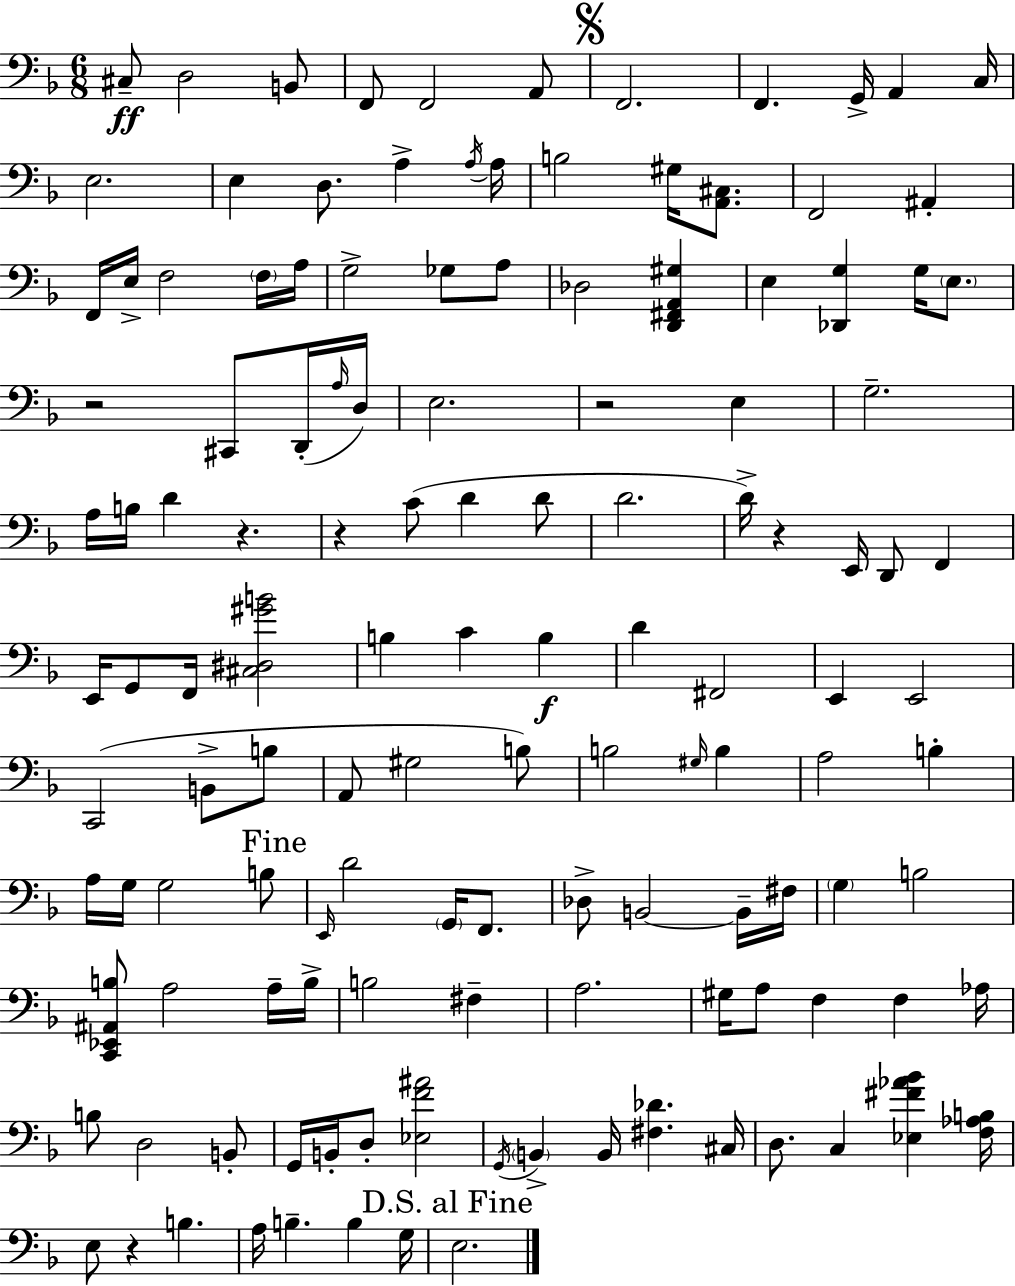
C#3/e D3/h B2/e F2/e F2/h A2/e F2/h. F2/q. G2/s A2/q C3/s E3/h. E3/q D3/e. A3/q {A3/s} A3/s B3/h G#3/s [A2,C#3]/e. F2/h A#2/q F2/s E3/s F3/h F3/s A3/s G3/h Gb3/e A3/e Db3/h [D2,F#2,A2,G#3]/q E3/q [Db2,G3]/q G3/s E3/e. R/h C#2/e D2/s {A3/s} D3/s E3/h. R/h E3/q G3/h. A3/s B3/s D4/q R/q. R/q C4/e D4/q D4/e D4/h. D4/s R/q E2/s D2/e F2/q E2/s G2/e F2/s [C#3,D#3,G#4,B4]/h B3/q C4/q B3/q D4/q F#2/h E2/q E2/h C2/h B2/e B3/e A2/e G#3/h B3/e B3/h {G#3/s} B3/q A3/h B3/q A3/s G3/s G3/h B3/e {E2/s} D4/h G2/s F2/e. Db3/e B2/h B2/s F#3/s G3/q B3/h [C2,Eb2,A#2,B3]/e A3/h A3/s B3/s B3/h F#3/q A3/h. G#3/s A3/e F3/q F3/q Ab3/s B3/e D3/h B2/e G2/s B2/s D3/e [Eb3,F4,A#4]/h {G2/s} B2/q B2/s [F#3,Db4]/q. C#3/s D3/e. C3/q [Eb3,F#4,Ab4,Bb4]/q [F3,Ab3,B3]/s E3/e R/q B3/q. A3/s B3/q. B3/q G3/s E3/h.